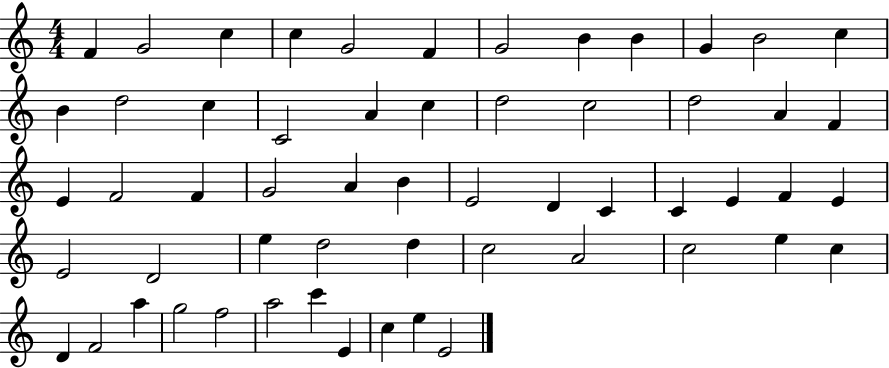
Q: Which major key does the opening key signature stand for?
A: C major